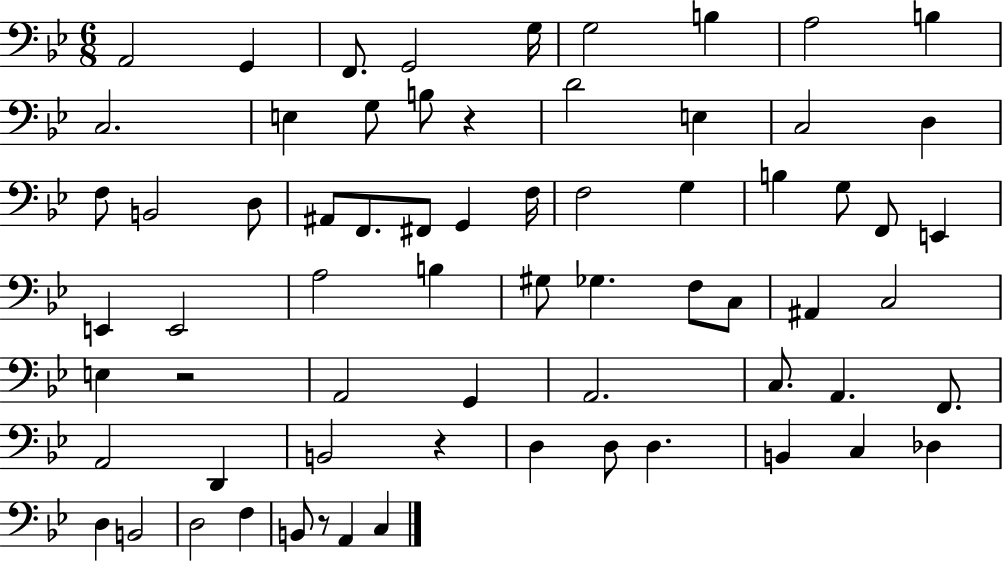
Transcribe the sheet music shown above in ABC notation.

X:1
T:
M:6/8
L:1/8
K:Bb clef=bass
A,,4 G,,2 | F,,3/2 G,,4 G,/2 | G,4 =B,2 | A,4 =B,2 |
C,6 | =E,2 G, =B, z2 | D4 =E,2 | C,4 D,2 |
F, =B,,4 D, | ^A,, F,,3/2 ^F,, G,,2 =F,/2 | F,4 G,2 | =B,2 G, F,, =E,,2 |
=E,,2 =E,,4 | A,4 =B,2 | ^G, _G,3 F, C, | ^A,,2 C,4 |
=E,2 z4 | A,,4 G,,2 | A,,6 | C,3/2 A,,3 F,,3/2 |
A,,4 D,,2 | =B,,4 z2 | D,2 D, D,3 | =B,,2 C,2 _D,2 |
D,2 =B,,4 | D,4 F,2 | =B,, z A,,2 C,2 |]